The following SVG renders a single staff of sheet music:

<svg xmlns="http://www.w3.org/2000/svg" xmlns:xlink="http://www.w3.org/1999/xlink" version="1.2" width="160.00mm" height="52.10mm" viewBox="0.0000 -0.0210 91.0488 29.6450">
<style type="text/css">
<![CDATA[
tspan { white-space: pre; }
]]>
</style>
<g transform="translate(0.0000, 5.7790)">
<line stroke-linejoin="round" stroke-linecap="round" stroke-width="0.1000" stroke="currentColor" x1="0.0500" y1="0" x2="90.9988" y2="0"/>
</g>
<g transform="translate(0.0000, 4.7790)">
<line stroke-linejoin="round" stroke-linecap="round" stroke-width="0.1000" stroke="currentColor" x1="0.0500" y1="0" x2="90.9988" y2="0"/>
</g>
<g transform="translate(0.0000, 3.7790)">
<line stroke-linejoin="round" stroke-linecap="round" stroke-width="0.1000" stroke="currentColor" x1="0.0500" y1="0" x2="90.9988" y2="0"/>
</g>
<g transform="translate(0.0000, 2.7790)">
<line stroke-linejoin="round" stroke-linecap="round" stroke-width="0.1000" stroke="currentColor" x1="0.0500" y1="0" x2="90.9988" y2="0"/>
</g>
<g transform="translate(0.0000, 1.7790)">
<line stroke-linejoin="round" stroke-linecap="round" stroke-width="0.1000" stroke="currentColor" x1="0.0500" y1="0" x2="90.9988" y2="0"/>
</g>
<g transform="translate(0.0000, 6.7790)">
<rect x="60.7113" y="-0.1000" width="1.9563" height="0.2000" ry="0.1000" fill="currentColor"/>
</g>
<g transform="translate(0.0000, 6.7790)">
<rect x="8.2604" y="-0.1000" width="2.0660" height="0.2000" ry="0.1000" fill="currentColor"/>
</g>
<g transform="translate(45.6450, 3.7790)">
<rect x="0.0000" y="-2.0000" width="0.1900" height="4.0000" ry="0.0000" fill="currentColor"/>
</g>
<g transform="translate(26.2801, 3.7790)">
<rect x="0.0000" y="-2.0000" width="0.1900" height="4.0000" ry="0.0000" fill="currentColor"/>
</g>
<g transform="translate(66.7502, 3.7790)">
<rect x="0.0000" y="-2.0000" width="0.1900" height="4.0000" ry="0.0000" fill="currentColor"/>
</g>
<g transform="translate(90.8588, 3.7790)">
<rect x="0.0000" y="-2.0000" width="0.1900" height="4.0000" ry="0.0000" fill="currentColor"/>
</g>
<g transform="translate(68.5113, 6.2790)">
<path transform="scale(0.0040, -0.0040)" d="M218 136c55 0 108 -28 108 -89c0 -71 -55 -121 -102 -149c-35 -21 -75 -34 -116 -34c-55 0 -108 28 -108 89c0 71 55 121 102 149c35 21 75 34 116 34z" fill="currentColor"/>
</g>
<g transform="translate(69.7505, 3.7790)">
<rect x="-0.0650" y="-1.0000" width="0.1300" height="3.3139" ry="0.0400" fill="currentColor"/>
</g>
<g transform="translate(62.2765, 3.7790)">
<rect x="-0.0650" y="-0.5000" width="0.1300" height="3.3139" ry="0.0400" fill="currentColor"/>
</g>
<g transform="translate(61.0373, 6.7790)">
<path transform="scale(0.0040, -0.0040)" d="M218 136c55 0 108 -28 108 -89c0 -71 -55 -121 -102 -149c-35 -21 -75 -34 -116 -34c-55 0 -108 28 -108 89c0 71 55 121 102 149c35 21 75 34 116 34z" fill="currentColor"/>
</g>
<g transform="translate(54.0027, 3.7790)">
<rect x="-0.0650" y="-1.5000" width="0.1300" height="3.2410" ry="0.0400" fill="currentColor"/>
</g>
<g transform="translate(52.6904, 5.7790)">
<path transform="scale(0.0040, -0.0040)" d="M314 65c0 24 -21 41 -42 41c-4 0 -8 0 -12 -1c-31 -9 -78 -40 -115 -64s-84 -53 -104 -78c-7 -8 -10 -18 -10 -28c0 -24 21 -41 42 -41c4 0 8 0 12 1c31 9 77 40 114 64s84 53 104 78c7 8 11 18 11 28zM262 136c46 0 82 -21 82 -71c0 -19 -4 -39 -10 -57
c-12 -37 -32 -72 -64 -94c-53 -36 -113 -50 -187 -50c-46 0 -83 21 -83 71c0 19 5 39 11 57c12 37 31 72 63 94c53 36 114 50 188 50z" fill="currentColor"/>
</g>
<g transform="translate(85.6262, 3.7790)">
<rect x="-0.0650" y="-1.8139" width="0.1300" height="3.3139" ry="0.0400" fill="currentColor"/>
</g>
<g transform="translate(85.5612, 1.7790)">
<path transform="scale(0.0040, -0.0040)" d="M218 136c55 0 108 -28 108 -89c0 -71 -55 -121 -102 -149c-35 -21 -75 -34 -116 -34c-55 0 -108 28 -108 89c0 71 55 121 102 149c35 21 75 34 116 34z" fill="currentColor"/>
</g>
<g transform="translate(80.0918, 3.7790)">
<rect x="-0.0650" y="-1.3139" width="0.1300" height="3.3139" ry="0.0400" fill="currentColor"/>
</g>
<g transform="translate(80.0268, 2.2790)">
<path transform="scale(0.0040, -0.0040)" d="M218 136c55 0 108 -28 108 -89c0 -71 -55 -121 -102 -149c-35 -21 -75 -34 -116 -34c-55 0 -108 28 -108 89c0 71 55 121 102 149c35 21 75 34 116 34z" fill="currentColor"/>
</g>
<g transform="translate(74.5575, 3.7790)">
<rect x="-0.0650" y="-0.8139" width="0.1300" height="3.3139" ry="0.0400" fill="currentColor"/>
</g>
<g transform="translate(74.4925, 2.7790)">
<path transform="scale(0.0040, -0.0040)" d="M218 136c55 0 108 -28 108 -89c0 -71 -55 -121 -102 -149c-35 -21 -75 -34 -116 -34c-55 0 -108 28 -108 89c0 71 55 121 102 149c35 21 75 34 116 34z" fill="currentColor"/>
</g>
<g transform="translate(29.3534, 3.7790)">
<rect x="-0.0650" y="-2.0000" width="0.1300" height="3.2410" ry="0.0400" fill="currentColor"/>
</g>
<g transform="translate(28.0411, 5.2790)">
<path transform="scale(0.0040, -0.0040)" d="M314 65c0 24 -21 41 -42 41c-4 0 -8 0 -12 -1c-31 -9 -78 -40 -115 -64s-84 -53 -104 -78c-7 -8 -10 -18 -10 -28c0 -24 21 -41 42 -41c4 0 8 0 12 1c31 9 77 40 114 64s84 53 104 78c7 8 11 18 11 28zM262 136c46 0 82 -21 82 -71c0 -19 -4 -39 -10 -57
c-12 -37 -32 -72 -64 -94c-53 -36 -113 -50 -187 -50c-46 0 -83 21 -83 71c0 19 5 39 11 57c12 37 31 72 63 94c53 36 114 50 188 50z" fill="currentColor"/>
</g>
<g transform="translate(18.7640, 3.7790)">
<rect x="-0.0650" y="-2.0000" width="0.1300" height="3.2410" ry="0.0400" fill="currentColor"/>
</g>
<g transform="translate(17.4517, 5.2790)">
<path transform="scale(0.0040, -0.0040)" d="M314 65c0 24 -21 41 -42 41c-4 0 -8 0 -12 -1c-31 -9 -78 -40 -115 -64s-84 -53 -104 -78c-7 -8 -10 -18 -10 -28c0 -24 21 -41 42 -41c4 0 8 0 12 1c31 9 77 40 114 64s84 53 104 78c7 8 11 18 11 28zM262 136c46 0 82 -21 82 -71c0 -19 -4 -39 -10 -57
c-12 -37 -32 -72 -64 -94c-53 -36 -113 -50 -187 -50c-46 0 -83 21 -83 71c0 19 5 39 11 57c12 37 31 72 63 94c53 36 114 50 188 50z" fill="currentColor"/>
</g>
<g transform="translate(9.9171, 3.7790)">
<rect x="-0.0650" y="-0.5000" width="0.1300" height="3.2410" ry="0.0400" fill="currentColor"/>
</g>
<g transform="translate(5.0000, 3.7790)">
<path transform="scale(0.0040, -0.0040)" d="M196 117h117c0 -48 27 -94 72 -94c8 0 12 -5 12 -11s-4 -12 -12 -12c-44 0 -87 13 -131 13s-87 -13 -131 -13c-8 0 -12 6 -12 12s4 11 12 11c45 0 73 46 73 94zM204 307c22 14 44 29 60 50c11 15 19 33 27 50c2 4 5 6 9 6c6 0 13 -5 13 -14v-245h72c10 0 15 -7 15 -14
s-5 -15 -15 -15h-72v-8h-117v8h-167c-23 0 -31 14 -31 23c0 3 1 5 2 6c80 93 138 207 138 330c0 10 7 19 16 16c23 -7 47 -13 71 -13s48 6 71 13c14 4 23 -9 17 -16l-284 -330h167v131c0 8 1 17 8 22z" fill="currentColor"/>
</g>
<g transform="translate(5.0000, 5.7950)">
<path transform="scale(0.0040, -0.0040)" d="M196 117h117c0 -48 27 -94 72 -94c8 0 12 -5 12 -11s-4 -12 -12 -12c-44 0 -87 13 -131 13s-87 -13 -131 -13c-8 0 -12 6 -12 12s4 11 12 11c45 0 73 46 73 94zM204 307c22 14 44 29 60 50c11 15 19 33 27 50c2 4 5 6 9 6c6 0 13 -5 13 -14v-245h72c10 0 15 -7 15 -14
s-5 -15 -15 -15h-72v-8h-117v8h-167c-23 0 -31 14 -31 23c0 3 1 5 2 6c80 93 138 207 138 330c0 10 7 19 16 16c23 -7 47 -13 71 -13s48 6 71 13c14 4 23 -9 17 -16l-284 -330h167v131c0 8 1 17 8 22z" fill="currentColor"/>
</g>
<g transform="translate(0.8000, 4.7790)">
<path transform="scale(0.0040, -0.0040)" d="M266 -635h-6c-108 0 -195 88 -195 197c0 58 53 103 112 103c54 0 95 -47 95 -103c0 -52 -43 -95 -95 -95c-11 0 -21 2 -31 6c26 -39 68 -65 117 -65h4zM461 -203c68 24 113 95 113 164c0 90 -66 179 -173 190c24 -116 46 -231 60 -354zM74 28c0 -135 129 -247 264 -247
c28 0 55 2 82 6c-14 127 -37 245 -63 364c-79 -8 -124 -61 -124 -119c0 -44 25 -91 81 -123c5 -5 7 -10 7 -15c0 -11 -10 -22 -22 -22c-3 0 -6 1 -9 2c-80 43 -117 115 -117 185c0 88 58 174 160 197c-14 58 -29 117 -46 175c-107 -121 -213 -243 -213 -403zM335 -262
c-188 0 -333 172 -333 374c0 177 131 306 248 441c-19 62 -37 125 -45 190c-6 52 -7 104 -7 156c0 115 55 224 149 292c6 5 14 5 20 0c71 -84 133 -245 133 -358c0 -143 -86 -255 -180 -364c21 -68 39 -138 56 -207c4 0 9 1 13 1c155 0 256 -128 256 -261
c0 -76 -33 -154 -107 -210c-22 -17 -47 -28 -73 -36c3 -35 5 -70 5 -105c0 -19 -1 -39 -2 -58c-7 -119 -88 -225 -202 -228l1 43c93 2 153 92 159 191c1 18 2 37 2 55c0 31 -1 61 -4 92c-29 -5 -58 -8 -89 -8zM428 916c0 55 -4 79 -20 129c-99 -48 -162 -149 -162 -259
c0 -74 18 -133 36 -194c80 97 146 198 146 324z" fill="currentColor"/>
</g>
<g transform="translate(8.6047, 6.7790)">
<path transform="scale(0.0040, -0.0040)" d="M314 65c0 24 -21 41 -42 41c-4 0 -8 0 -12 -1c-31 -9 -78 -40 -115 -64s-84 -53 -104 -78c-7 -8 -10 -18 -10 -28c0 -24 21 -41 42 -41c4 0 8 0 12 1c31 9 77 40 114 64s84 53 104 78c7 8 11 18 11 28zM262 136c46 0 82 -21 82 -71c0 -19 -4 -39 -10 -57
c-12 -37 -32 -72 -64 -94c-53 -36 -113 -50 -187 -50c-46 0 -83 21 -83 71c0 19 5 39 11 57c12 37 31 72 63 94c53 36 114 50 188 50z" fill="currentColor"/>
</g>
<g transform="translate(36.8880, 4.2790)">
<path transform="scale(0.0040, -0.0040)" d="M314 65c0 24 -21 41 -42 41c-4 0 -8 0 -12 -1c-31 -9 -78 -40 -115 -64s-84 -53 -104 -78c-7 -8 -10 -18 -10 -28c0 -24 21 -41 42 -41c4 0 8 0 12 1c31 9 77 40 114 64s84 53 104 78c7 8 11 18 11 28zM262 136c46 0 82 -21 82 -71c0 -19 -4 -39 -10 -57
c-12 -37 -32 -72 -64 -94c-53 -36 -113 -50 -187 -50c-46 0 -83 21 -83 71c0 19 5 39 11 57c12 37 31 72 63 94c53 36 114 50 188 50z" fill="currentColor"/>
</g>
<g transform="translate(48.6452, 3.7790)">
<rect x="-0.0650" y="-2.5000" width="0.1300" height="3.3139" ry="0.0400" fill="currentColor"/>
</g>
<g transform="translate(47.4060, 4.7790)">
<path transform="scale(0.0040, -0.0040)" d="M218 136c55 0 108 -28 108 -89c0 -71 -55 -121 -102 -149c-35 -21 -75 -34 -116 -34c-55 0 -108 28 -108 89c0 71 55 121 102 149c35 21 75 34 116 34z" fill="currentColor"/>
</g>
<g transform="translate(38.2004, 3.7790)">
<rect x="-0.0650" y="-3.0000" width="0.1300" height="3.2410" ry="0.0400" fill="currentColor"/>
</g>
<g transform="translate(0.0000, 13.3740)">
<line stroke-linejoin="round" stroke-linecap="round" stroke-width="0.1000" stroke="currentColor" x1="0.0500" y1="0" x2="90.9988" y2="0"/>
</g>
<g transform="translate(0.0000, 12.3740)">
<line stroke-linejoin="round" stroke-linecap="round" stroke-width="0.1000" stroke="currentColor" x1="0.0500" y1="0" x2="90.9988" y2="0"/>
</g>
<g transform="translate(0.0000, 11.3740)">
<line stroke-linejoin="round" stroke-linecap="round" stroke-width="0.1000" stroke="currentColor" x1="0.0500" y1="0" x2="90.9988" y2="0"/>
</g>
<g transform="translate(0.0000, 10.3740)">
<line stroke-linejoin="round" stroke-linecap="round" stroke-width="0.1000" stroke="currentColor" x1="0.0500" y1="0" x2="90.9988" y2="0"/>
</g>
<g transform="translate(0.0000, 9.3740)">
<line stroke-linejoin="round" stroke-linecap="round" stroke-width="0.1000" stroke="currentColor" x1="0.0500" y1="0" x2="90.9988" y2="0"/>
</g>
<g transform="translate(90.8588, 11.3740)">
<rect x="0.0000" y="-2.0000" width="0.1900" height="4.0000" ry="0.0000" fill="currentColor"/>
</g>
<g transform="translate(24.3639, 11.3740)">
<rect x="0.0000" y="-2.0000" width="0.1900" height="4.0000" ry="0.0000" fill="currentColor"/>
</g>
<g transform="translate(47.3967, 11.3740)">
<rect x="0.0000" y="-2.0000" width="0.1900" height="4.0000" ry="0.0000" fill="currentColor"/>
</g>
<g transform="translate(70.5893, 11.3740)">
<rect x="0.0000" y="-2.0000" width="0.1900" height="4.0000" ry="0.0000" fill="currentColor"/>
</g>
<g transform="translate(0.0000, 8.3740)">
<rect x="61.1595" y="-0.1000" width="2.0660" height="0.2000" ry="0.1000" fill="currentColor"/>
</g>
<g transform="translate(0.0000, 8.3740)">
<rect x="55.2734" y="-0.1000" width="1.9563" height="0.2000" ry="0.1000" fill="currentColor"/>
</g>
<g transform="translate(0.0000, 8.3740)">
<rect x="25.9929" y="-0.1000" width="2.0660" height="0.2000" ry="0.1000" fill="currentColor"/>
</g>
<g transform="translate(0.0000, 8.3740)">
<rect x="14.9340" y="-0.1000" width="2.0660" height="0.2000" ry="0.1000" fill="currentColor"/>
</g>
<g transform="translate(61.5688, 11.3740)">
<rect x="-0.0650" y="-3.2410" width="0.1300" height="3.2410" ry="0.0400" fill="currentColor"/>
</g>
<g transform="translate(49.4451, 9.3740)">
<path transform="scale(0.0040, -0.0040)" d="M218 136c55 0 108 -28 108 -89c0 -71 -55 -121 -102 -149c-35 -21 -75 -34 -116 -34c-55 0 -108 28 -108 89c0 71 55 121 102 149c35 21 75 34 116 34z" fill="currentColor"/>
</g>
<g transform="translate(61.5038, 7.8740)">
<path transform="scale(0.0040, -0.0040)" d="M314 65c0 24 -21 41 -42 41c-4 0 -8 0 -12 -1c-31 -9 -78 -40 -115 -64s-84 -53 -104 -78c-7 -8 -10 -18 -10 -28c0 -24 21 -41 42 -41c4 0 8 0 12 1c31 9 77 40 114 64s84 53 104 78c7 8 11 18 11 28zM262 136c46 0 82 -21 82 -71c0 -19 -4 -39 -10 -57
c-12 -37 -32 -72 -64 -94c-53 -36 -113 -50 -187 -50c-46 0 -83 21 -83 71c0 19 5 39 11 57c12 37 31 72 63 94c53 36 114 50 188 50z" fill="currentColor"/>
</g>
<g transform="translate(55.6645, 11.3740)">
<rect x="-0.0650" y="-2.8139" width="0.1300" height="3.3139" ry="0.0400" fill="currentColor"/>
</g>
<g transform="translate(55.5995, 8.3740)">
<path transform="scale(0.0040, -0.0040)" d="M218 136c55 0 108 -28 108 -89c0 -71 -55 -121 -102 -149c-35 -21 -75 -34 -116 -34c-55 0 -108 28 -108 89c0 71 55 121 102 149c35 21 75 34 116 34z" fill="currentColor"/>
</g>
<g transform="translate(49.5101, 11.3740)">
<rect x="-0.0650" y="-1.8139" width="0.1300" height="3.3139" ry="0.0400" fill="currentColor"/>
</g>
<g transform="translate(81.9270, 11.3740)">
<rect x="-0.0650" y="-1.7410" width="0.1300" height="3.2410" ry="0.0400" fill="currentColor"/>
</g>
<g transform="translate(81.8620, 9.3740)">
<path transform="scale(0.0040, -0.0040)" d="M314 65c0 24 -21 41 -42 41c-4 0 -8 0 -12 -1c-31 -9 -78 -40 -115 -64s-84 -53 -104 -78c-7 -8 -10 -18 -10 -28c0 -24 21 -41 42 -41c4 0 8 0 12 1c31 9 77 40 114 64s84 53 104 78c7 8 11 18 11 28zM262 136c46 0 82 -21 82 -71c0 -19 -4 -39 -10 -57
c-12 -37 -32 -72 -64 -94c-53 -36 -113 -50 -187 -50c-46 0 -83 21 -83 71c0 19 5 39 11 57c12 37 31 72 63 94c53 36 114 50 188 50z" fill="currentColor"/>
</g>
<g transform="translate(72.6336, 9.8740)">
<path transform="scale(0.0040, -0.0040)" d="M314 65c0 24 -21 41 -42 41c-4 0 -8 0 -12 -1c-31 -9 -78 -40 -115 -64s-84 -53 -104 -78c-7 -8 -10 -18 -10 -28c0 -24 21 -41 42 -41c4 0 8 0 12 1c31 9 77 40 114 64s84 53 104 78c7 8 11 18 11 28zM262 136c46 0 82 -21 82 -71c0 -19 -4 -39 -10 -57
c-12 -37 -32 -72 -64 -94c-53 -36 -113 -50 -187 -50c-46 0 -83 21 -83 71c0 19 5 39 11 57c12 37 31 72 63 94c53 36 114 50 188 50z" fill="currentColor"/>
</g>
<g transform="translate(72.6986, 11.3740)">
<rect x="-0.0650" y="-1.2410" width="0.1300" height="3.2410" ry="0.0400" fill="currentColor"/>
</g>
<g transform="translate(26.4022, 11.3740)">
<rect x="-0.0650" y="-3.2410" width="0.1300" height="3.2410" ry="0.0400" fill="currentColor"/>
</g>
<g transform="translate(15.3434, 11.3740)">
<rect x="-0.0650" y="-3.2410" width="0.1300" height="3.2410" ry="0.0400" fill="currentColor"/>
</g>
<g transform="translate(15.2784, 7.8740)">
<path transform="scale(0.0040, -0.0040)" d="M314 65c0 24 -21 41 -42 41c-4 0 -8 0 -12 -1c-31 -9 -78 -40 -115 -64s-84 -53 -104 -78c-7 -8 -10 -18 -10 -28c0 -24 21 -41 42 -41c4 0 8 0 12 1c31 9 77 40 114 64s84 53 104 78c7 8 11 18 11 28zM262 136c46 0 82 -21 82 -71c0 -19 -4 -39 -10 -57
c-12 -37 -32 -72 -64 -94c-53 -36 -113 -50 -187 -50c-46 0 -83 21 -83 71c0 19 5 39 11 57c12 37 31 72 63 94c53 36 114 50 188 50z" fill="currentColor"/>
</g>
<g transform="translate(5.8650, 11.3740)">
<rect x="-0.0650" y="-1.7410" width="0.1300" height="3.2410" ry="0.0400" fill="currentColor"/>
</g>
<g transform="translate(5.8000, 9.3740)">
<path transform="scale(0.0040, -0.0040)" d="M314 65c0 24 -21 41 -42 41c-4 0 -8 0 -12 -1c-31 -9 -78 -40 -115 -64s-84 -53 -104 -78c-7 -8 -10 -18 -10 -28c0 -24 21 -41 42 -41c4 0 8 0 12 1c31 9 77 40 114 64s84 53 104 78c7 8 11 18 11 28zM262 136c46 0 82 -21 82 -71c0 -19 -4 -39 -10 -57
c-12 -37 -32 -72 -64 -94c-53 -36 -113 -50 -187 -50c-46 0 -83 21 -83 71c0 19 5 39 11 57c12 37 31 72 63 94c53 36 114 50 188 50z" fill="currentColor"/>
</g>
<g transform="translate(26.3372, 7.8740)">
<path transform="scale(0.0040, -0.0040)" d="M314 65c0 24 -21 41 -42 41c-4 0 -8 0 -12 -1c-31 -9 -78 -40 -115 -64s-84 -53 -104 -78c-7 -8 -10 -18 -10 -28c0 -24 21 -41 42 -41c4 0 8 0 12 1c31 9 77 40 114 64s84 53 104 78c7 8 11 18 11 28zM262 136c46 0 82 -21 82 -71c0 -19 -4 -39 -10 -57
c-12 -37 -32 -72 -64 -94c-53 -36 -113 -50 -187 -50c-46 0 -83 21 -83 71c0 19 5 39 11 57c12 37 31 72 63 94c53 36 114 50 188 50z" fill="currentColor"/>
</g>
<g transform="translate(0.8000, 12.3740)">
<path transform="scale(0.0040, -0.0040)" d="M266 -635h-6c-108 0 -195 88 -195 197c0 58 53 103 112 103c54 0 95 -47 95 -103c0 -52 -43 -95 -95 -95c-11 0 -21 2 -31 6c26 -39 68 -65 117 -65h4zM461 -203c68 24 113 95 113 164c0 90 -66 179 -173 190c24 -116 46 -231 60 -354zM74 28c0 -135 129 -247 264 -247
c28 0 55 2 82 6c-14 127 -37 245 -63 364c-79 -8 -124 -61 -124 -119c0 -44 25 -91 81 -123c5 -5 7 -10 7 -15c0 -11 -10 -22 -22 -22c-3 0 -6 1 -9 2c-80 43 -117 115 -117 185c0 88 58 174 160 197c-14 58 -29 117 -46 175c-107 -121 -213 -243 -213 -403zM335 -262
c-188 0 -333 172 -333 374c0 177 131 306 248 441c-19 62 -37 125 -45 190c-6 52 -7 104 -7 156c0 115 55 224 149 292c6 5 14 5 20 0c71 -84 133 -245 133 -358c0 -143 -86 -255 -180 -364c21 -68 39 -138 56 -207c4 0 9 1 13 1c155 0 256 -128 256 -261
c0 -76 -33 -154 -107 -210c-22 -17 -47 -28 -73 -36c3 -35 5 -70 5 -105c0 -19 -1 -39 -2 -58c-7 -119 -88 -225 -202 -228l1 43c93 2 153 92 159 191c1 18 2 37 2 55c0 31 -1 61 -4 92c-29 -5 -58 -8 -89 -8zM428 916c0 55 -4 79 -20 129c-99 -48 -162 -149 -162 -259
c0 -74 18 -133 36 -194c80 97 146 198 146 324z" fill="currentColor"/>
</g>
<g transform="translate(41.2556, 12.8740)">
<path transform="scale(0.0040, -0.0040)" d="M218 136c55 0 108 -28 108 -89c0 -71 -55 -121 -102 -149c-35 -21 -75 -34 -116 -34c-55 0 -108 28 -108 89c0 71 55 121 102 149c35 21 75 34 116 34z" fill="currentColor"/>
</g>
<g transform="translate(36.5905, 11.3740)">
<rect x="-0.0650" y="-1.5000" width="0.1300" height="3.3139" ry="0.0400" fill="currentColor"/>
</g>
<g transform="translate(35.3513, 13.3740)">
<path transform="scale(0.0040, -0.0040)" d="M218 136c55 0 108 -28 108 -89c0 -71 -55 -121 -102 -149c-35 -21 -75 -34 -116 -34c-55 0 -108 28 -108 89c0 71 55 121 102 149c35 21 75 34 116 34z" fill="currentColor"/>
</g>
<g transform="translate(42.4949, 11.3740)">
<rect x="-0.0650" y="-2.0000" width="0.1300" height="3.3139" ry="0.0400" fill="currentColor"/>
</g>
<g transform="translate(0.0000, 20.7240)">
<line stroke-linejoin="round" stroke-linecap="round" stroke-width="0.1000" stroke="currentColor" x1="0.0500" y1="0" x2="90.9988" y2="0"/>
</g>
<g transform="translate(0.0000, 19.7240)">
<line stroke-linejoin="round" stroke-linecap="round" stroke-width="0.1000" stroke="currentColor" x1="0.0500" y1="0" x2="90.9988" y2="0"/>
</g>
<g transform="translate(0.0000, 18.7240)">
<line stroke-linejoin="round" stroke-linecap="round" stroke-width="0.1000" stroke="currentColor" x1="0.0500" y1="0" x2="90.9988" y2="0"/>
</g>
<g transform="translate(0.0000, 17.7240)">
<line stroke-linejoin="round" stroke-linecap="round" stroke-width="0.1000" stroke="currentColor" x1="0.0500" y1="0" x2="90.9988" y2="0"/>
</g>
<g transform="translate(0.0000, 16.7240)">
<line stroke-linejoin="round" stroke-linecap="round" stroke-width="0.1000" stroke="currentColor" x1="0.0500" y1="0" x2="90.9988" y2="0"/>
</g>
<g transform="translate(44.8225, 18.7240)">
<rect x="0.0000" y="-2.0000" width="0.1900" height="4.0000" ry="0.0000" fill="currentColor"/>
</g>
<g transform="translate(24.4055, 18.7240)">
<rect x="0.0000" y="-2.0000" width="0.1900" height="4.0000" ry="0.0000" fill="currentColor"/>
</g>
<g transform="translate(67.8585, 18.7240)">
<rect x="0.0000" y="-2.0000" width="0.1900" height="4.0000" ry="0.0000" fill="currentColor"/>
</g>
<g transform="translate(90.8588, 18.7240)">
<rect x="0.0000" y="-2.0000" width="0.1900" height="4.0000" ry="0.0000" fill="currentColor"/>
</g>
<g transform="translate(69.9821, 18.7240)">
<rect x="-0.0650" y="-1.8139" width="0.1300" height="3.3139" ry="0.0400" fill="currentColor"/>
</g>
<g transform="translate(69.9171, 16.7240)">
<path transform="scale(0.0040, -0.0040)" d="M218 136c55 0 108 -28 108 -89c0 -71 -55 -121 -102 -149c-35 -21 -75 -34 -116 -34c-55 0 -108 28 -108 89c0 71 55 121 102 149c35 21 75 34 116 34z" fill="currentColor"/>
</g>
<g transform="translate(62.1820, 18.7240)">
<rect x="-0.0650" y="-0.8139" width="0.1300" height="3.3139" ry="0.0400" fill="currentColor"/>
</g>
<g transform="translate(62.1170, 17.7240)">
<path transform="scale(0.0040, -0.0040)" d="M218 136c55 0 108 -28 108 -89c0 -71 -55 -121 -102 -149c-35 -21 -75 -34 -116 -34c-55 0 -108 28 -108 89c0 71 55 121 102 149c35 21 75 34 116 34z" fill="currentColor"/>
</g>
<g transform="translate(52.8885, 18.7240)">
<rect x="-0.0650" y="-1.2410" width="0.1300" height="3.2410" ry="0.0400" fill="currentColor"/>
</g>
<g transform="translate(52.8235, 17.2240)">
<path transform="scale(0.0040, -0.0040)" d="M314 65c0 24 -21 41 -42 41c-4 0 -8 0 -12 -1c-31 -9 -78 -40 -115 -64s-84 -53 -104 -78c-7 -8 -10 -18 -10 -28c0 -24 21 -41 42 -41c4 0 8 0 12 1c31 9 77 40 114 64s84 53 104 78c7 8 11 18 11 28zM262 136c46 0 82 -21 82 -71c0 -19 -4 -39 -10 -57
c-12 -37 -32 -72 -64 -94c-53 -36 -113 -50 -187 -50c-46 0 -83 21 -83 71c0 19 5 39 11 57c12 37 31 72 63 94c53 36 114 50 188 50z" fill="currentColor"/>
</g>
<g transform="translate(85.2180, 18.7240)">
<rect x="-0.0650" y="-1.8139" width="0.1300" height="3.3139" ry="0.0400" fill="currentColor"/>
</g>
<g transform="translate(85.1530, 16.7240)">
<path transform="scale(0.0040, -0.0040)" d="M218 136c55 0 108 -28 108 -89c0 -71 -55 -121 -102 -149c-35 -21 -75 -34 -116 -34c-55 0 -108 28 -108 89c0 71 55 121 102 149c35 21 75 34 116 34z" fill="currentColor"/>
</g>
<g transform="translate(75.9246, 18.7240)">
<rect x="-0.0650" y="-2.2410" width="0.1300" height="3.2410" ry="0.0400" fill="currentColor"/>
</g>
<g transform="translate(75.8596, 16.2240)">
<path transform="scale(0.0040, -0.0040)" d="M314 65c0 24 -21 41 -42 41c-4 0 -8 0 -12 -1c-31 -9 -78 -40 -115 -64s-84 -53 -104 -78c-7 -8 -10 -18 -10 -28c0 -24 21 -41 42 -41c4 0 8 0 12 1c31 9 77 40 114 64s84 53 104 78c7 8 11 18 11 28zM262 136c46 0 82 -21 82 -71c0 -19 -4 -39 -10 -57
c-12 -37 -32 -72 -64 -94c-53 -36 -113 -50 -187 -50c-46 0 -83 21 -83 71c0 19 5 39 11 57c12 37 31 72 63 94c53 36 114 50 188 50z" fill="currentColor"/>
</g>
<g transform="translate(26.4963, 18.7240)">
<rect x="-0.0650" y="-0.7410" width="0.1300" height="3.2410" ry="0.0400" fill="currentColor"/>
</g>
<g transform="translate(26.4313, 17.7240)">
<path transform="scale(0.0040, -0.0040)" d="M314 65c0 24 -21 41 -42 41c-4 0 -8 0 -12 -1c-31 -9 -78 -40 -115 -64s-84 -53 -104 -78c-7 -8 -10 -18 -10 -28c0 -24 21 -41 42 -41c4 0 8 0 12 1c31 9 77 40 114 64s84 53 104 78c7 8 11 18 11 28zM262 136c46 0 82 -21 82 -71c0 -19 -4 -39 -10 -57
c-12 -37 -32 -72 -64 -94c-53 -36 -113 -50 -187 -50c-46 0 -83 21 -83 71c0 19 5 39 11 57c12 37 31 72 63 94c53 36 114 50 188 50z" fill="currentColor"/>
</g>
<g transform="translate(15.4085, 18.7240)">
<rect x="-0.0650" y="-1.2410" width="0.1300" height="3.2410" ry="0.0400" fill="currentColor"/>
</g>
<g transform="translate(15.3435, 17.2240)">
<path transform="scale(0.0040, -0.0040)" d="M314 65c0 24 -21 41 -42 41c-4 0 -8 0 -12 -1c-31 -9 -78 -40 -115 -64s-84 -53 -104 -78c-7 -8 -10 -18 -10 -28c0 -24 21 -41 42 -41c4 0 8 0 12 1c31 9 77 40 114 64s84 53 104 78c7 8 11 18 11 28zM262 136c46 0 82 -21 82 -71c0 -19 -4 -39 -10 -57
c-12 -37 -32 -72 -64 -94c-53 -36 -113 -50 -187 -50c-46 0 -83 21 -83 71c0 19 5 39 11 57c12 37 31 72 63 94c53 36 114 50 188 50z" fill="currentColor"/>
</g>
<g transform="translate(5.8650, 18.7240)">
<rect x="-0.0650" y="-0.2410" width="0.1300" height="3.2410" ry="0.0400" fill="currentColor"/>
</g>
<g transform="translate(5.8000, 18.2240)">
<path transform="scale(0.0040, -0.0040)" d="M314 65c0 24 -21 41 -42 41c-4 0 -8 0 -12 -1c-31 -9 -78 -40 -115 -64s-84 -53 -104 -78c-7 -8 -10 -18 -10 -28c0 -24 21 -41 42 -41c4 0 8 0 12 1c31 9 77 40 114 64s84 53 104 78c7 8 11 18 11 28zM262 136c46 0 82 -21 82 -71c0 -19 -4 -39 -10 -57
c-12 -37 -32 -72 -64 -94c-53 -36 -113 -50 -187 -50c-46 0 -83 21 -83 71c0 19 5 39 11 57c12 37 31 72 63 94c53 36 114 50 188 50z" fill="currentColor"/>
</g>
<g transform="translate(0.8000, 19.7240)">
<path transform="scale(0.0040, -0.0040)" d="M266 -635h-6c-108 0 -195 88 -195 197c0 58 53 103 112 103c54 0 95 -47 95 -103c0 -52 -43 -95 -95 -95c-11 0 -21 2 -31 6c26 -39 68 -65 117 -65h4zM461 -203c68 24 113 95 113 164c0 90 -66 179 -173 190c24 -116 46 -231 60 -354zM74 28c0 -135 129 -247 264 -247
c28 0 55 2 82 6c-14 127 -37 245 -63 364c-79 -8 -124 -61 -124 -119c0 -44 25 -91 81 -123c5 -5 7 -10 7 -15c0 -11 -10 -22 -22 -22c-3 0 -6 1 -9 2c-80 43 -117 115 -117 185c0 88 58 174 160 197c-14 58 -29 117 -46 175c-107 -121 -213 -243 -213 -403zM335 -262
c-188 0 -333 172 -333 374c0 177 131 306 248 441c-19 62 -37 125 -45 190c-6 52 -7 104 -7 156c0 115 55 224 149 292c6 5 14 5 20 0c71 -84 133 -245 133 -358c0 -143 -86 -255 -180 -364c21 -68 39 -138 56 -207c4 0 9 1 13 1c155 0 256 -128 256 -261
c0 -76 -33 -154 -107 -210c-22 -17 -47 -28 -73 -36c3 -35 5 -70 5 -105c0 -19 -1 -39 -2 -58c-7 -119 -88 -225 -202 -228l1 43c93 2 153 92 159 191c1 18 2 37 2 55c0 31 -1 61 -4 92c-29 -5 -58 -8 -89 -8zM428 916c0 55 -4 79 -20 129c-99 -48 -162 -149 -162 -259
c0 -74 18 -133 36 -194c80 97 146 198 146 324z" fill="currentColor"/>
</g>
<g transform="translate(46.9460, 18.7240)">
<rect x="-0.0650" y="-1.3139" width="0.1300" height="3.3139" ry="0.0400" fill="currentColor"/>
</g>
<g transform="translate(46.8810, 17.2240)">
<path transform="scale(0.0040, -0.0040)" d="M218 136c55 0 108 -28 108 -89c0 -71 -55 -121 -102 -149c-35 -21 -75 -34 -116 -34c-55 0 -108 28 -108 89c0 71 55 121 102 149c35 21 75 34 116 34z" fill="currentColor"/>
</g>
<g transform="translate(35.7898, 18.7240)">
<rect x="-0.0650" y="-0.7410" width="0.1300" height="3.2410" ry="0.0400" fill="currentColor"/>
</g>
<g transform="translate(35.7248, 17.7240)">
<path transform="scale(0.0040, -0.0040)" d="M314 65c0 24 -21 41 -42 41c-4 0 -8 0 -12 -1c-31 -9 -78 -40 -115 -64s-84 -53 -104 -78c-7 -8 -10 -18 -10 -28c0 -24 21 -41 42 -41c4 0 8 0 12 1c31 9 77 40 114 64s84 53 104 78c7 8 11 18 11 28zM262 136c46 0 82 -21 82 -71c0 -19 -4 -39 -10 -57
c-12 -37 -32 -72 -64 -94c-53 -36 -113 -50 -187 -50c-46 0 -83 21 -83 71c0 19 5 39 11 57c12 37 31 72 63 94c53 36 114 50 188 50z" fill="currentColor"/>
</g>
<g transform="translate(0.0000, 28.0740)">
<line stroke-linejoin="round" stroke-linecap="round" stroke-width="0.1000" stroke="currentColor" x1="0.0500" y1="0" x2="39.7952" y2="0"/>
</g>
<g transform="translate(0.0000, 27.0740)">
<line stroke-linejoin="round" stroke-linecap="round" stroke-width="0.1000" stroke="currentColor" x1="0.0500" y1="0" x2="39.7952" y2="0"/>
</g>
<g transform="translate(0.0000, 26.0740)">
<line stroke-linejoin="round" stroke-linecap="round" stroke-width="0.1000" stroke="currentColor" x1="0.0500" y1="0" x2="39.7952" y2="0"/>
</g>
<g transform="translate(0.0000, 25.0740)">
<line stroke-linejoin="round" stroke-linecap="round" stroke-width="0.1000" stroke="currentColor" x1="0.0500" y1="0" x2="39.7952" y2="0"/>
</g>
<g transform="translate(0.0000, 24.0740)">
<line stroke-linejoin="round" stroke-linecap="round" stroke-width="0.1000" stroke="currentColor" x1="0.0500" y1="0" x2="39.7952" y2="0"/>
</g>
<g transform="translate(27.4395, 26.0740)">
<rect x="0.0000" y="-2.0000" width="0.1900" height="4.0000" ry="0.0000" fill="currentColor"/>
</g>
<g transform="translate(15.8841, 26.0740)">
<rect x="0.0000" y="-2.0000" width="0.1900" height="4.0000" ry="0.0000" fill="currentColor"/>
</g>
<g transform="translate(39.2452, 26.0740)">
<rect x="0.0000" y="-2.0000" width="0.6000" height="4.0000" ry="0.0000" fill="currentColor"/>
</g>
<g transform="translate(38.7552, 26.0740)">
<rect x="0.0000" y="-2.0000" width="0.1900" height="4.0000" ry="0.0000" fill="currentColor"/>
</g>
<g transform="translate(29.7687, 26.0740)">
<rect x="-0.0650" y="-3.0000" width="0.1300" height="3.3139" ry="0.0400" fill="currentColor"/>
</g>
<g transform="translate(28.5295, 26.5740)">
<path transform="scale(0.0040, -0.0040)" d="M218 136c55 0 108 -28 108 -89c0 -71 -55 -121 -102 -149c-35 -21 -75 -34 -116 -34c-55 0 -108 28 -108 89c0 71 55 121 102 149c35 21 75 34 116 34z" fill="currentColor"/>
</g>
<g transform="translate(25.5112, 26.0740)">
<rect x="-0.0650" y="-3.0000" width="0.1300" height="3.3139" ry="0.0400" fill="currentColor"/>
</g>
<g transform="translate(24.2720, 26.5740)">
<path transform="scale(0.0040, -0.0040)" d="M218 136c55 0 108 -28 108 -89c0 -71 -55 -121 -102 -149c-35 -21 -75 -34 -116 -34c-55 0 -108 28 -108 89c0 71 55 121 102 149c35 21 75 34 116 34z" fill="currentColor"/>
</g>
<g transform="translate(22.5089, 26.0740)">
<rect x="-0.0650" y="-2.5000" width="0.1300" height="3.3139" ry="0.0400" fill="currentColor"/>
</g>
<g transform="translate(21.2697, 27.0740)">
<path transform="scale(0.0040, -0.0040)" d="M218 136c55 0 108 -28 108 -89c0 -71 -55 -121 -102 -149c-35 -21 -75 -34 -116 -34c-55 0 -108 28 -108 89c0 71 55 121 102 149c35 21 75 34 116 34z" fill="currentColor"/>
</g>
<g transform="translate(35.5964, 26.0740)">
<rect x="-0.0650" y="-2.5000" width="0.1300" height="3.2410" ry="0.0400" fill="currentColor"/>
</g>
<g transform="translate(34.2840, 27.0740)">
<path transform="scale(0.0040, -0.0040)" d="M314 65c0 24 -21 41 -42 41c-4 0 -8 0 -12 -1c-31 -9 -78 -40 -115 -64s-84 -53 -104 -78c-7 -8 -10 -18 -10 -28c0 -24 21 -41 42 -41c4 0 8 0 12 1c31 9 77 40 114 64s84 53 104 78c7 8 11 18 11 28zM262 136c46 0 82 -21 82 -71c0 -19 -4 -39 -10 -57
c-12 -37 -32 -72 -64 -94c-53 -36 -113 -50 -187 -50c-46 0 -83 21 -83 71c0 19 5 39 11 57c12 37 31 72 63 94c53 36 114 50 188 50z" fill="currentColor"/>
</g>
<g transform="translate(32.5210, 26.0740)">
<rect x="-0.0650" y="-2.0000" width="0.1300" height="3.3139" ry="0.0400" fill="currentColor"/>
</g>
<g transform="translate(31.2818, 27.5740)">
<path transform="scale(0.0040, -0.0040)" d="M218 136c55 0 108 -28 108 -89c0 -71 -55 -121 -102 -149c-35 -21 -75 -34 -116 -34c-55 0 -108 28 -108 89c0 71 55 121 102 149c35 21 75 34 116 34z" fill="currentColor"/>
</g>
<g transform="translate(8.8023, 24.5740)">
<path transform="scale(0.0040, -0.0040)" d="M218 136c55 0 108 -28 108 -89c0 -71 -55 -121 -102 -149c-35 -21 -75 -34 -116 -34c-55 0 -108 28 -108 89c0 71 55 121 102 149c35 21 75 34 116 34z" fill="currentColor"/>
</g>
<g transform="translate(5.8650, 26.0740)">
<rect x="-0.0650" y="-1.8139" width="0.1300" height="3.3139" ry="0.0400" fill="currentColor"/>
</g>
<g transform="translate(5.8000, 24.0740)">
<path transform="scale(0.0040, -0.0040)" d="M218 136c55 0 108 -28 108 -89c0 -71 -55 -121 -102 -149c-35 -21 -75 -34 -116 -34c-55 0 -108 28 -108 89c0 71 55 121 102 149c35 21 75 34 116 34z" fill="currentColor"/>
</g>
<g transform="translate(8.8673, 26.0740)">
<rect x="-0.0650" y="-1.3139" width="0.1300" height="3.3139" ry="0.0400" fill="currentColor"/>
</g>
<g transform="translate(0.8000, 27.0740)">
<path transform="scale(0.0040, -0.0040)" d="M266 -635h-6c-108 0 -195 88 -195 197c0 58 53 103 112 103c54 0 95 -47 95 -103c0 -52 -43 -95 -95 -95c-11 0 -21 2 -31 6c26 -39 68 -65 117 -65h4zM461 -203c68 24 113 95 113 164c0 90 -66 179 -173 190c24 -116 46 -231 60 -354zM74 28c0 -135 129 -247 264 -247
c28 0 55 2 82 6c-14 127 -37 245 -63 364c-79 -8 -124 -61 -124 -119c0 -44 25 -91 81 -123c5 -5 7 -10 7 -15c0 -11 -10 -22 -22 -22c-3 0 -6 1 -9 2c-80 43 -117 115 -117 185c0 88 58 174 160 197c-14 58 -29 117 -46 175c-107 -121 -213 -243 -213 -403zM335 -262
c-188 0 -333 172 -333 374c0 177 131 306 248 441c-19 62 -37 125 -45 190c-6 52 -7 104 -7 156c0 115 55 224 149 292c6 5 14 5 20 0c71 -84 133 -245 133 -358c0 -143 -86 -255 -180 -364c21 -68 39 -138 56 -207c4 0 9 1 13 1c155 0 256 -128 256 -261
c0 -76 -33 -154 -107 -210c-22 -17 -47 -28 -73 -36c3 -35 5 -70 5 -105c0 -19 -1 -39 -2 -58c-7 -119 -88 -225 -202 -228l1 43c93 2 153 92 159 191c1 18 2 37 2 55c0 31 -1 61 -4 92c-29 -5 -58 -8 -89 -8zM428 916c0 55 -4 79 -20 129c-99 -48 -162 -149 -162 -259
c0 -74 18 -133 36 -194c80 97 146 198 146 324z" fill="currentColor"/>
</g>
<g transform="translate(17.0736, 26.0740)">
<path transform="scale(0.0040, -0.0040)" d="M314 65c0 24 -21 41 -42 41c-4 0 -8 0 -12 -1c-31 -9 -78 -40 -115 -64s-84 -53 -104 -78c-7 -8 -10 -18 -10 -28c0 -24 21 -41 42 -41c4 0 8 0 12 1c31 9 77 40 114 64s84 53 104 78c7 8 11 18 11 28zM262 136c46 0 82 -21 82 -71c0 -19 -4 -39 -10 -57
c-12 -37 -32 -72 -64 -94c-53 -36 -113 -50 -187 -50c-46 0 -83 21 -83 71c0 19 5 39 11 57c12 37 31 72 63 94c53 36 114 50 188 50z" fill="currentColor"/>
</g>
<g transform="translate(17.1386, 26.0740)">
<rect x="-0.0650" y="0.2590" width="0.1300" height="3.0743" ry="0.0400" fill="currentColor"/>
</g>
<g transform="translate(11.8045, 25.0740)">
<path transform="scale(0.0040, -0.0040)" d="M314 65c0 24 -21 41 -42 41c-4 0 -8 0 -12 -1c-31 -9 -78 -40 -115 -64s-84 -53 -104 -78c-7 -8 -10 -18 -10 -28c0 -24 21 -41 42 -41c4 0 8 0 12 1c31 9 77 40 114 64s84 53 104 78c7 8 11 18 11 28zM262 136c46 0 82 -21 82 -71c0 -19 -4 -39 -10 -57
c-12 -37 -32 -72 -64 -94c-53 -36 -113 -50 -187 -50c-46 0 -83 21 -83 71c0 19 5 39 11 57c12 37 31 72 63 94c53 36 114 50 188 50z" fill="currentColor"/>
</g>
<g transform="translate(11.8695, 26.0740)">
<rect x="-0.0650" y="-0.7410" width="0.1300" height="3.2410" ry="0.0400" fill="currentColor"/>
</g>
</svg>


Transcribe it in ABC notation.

X:1
T:
M:4/4
L:1/8
K:C
C4 F4 | F4 A4 | G2 E4 C2 | D2 d2 e2 f2 |
f4 b4 | b4 E2 F2 | f2 a2 b4 | e4 f4 |
c4 e4 | d4 d4 | e2 e4 d2 | f2 g4 f2 |
f2 e2 d4 | B4 G2 A2 | A2 F2 G4 |]